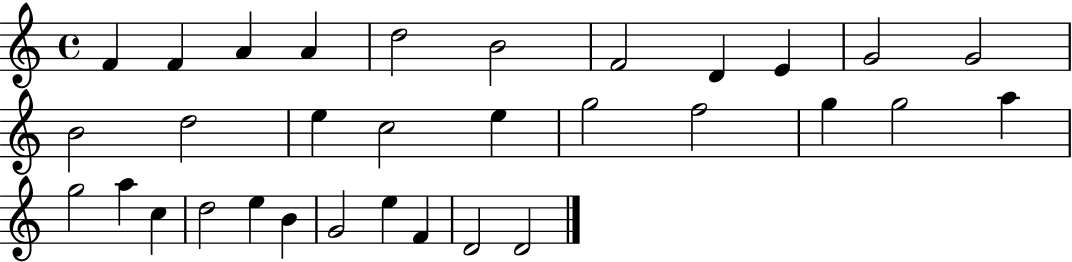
F4/q F4/q A4/q A4/q D5/h B4/h F4/h D4/q E4/q G4/h G4/h B4/h D5/h E5/q C5/h E5/q G5/h F5/h G5/q G5/h A5/q G5/h A5/q C5/q D5/h E5/q B4/q G4/h E5/q F4/q D4/h D4/h